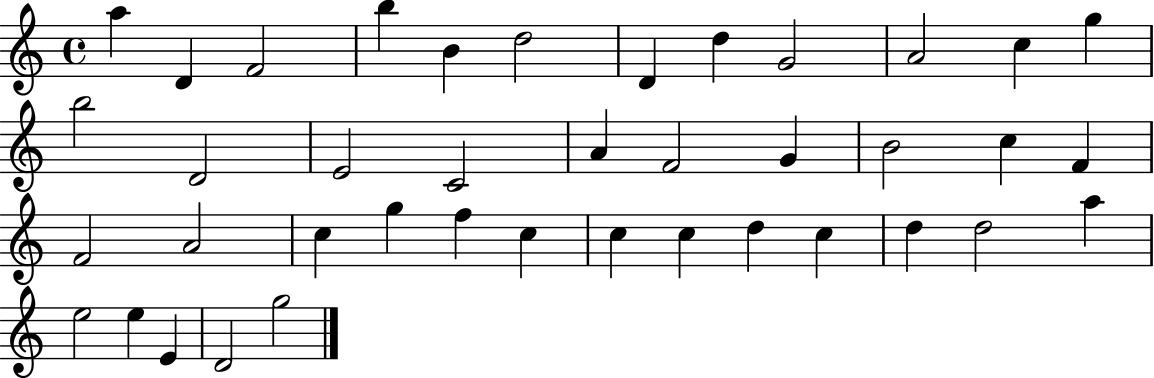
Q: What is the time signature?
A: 4/4